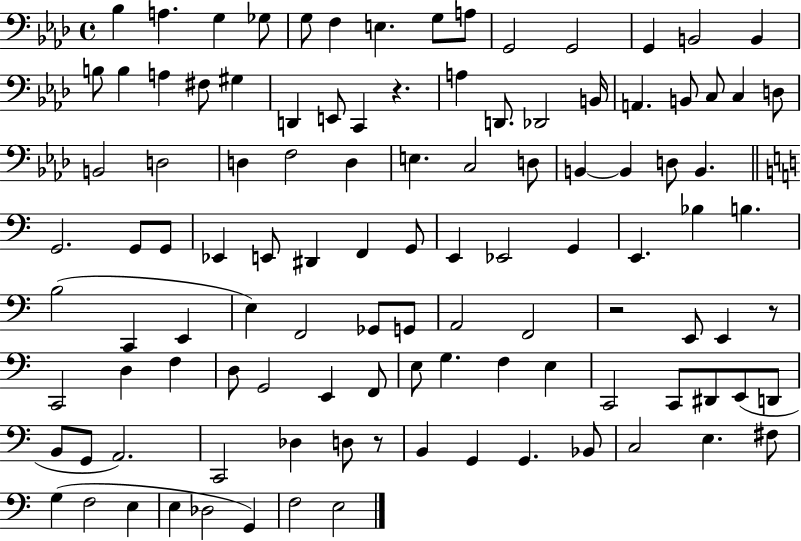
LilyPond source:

{
  \clef bass
  \time 4/4
  \defaultTimeSignature
  \key aes \major
  bes4 a4. g4 ges8 | g8 f4 e4. g8 a8 | g,2 g,2 | g,4 b,2 b,4 | \break b8 b4 a4 fis8 gis4 | d,4 e,8 c,4 r4. | a4 d,8. des,2 b,16 | a,4. b,8 c8 c4 d8 | \break b,2 d2 | d4 f2 d4 | e4. c2 d8 | b,4~ b,4 d8 b,4. | \break \bar "||" \break \key a \minor g,2. g,8 g,8 | ees,4 e,8 dis,4 f,4 g,8 | e,4 ees,2 g,4 | e,4. bes4 b4. | \break b2( c,4 e,4 | e4) f,2 ges,8 g,8 | a,2 f,2 | r2 e,8 e,4 r8 | \break c,2 d4 f4 | d8 g,2 e,4 f,8 | e8 g4. f4 e4 | c,2 c,8 dis,8 e,8( d,8 | \break b,8 g,8 a,2.) | c,2 des4 d8 r8 | b,4 g,4 g,4. bes,8 | c2 e4. fis8 | \break g4( f2 e4 | e4 des2 g,4) | f2 e2 | \bar "|."
}